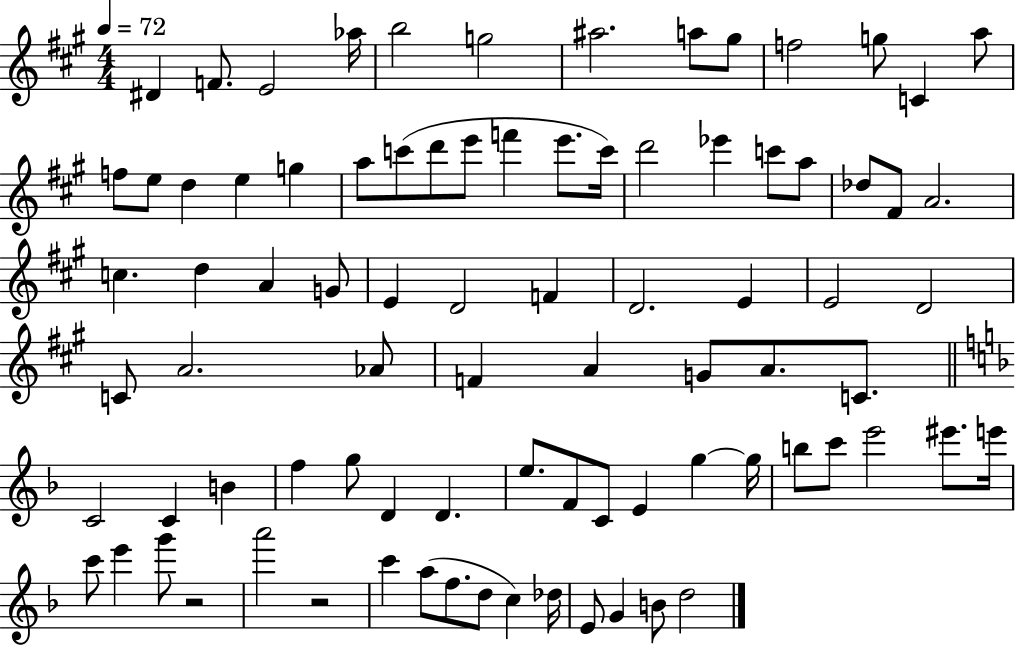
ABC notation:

X:1
T:
M:4/4
L:1/8
Q:1/4=72
K:A
^D2 =F3/2 E4 _a/2 | b4 =g4 | ^a6 =a g | =f4 =g =C2 a |
=f e d2 e2 =g2 | a (=c' d' e' =f'2 e'3/2 =c'/2) | d'4 _e'2 =c' a | _d F A6 |
=c3 d2 A2 =G | E2 D4 =F2 | D6 E2 | E4 D4 |
=C A6 _A | =F2 A2 =G A3/2 =C3/2 ||
K:F
C4 C2 =B2 | f2 g D2 D3 | e3/2 F C E2 g2- g/2 | =b c' e'4 ^e'3/2 =e'/2 |
c' e'2 g' z4 | a'4 z4 | c'2 (a f3/2 d c2) _d/2 | E G2 =B d4 |]